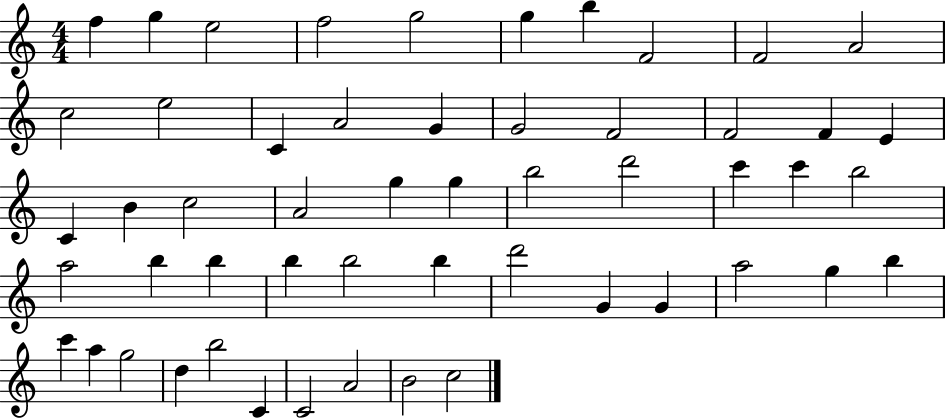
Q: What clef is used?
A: treble